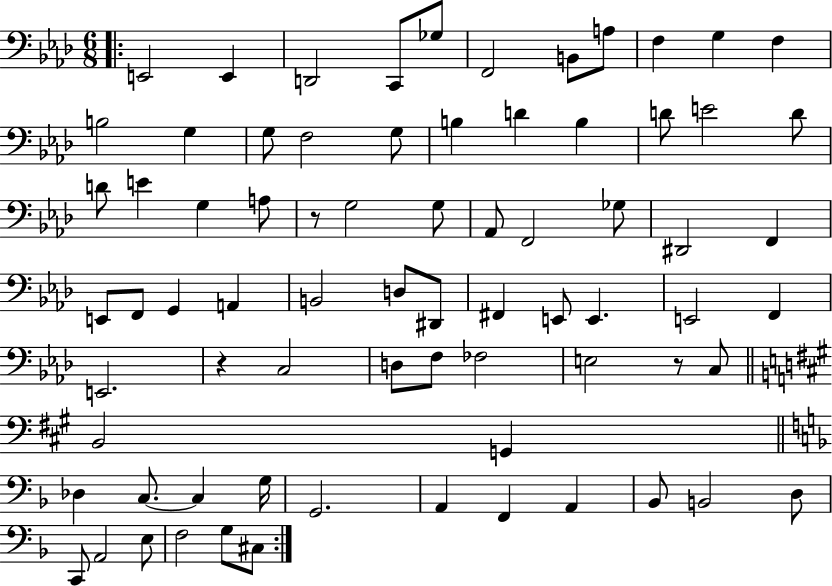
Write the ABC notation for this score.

X:1
T:
M:6/8
L:1/8
K:Ab clef=bass
|: =E,,4 =E,,2 | =D,,4 C,, _G, | F,,4 =B,, =A, | F,2 G,2 F,2 |
=B,4 G,2 | G, F,4 G, | =B,2 =D2 =B,2 | =D =E4 =D |
=D =E2 G,2 =A, | z G,4 G, | A,, F,,4 _G, | ^D,,4 F,,2 |
=E,, F,, G,,2 =A,,2 | =B,,4 =D, ^D,, | ^F,,2 =E,, =E,,3 | =E,,4 F,,2 |
=E,,6 | z2 C,4 | =D, F, _F,4 | =E,4 z C, ||
K:A clef=bass
B,,4 =G,,2 ||
K:F clef=bass
_D,2 C,3/2- C,2 G,/2 | G,,6 | A,,2 F,,2 A,,2 | B,, =B,,4 D, |
C,, A,,4 E, | F,4 G, ^C, :|